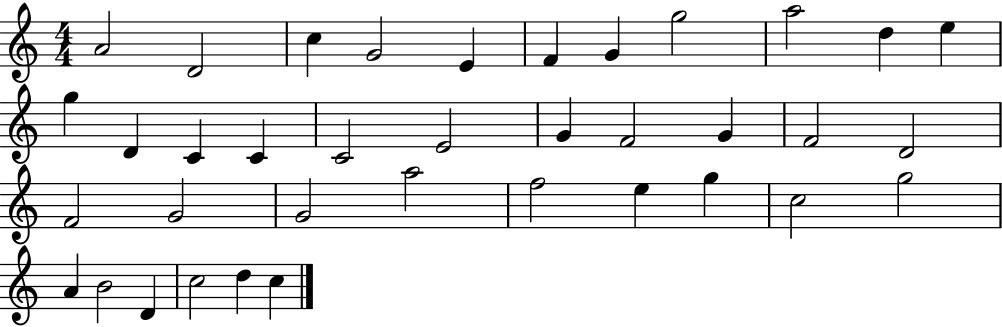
X:1
T:
M:4/4
L:1/8
K:C
A4 D4 | c2 G4 E2 | F2 G2 g4 | a4 d2 e2 |
g2 D2 C2 C2 | C4 E4 | G2 F4 G2 | F4 D4 |
F4 G4 | G4 a4 | f4 e2 g2 | c4 g4 |
A2 B4 D2 | c4 d2 c2 |]